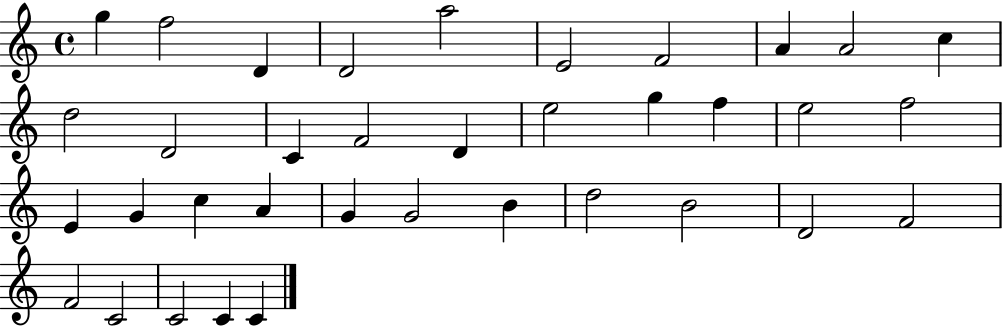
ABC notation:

X:1
T:
M:C
L:1/8
K:C
g2 f4 D2 | D4 a4 | E4 F4 | A2 A4 c2 |
d4 D4 | C2 F4 D2 | e4 g2 f2 | e4 f4 |
E2 G2 c2 A2 | G2 G4 B2 | d4 B4 | D4 F4 |
F4 C4 | C4 C2 C2 |]